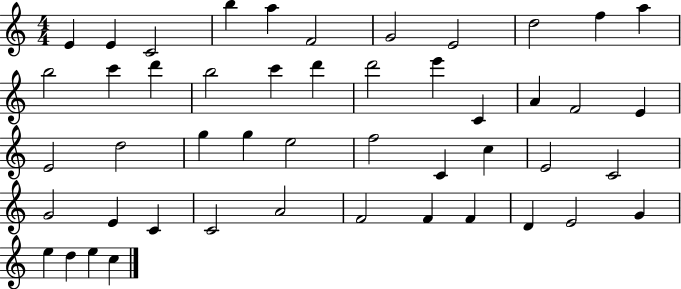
E4/q E4/q C4/h B5/q A5/q F4/h G4/h E4/h D5/h F5/q A5/q B5/h C6/q D6/q B5/h C6/q D6/q D6/h E6/q C4/q A4/q F4/h E4/q E4/h D5/h G5/q G5/q E5/h F5/h C4/q C5/q E4/h C4/h G4/h E4/q C4/q C4/h A4/h F4/h F4/q F4/q D4/q E4/h G4/q E5/q D5/q E5/q C5/q